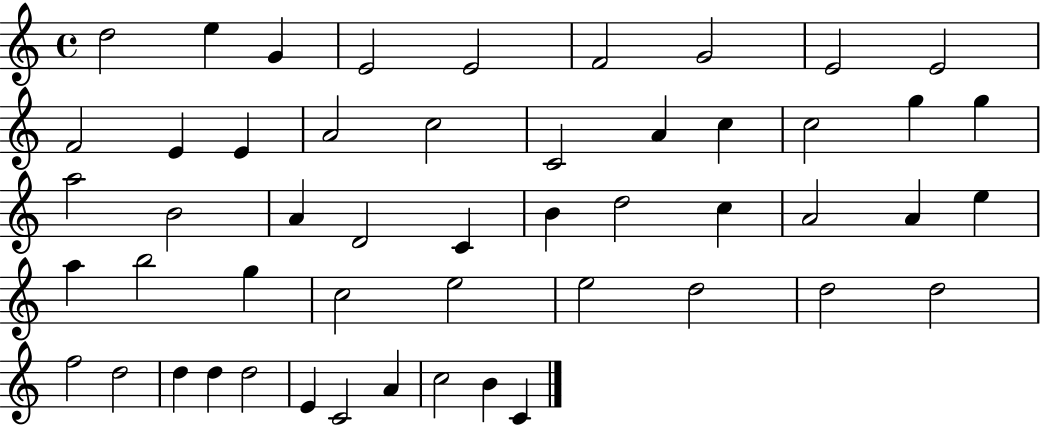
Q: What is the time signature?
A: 4/4